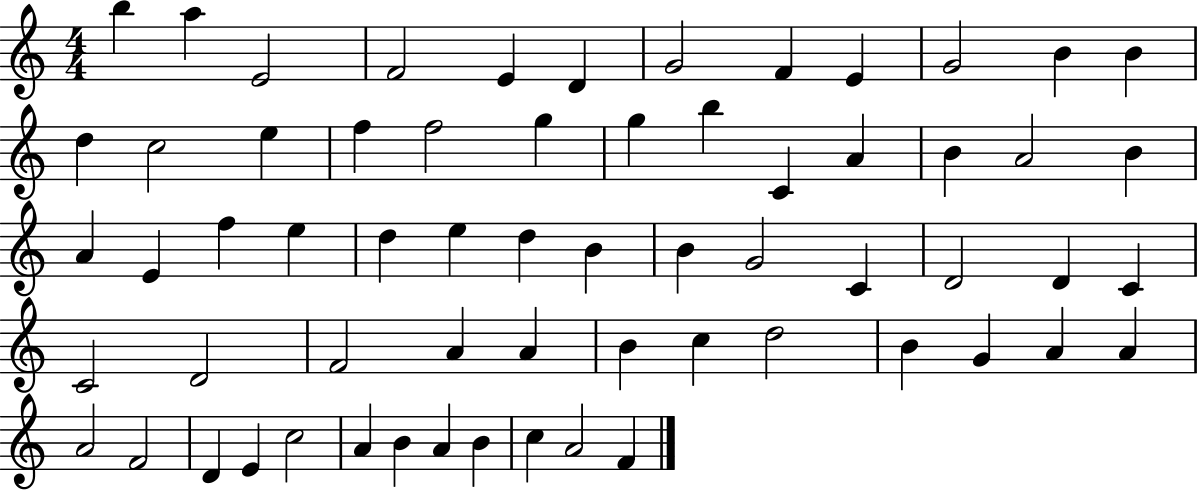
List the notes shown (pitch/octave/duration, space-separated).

B5/q A5/q E4/h F4/h E4/q D4/q G4/h F4/q E4/q G4/h B4/q B4/q D5/q C5/h E5/q F5/q F5/h G5/q G5/q B5/q C4/q A4/q B4/q A4/h B4/q A4/q E4/q F5/q E5/q D5/q E5/q D5/q B4/q B4/q G4/h C4/q D4/h D4/q C4/q C4/h D4/h F4/h A4/q A4/q B4/q C5/q D5/h B4/q G4/q A4/q A4/q A4/h F4/h D4/q E4/q C5/h A4/q B4/q A4/q B4/q C5/q A4/h F4/q